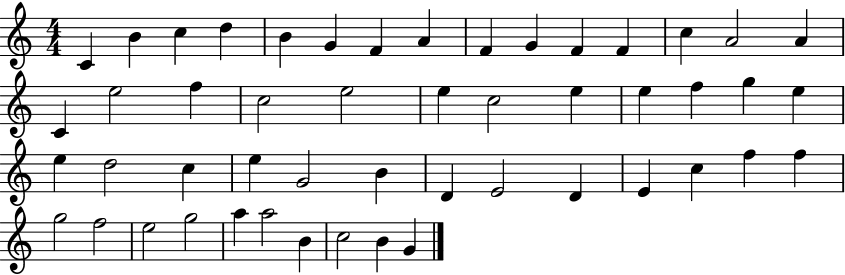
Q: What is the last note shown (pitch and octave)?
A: G4